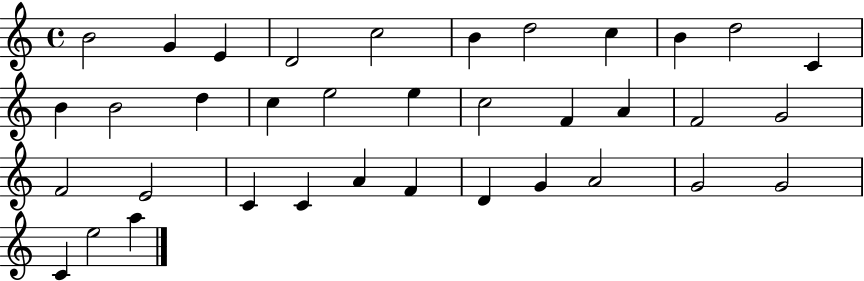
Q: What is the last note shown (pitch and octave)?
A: A5